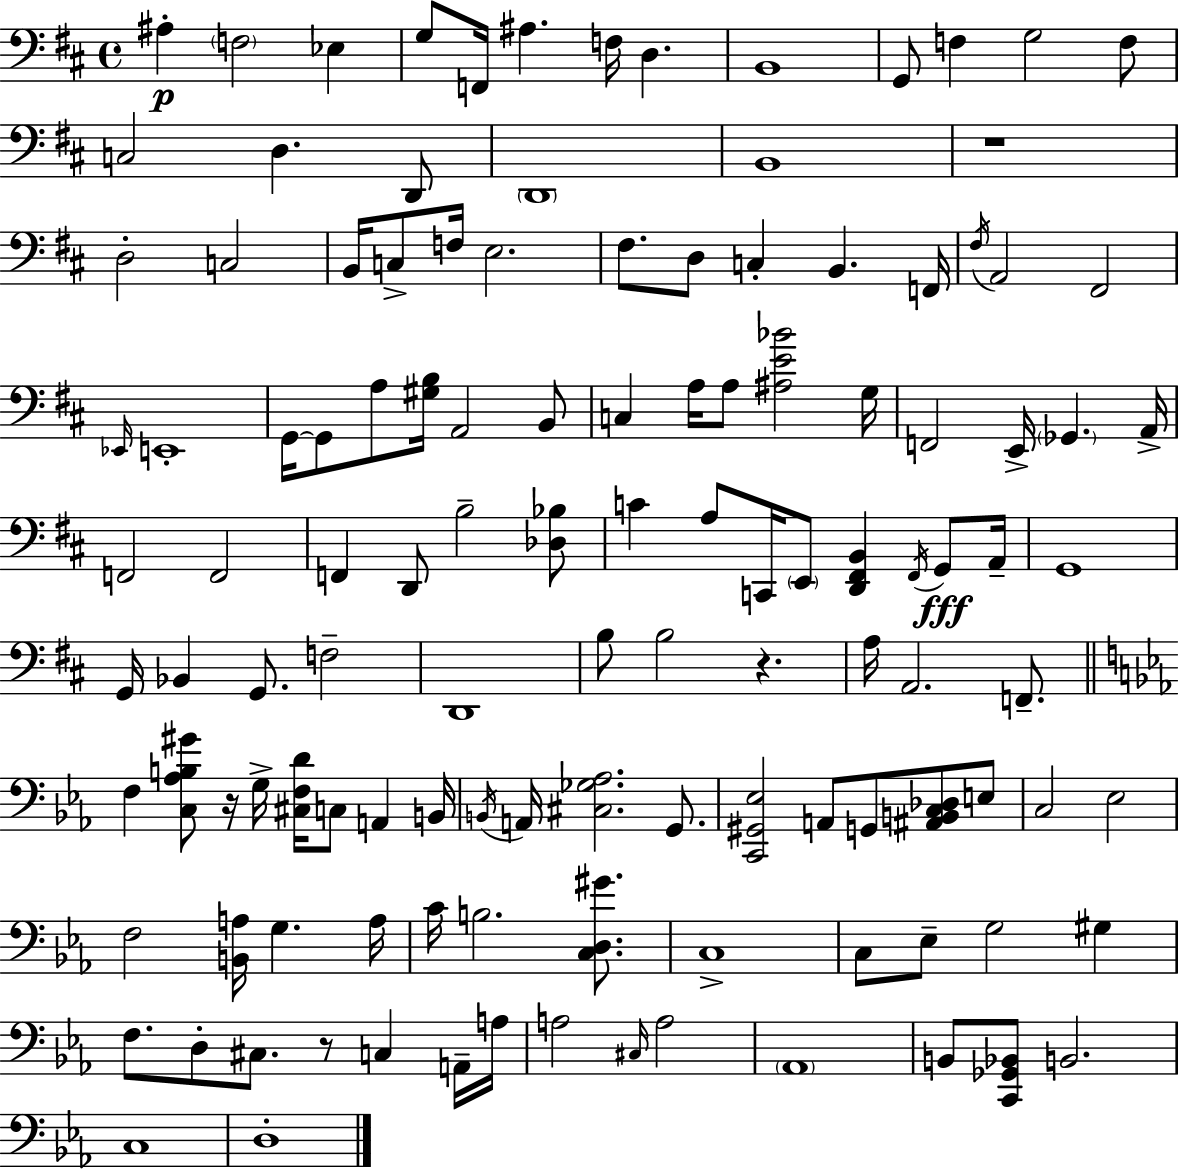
A#3/q F3/h Eb3/q G3/e F2/s A#3/q. F3/s D3/q. B2/w G2/e F3/q G3/h F3/e C3/h D3/q. D2/e D2/w B2/w R/w D3/h C3/h B2/s C3/e F3/s E3/h. F#3/e. D3/e C3/q B2/q. F2/s {F#3/s} A2/h F#2/h {Eb2/s} E2/w G2/s G2/e A3/e [G#3,B3]/s A2/h B2/e C3/q A3/s A3/e [A#3,E4,Bb4]/h G3/s F2/h E2/s Gb2/q. A2/s F2/h F2/h F2/q D2/e B3/h [Db3,Bb3]/e C4/q A3/e C2/s E2/e [D2,F#2,B2]/q {F#2/s} G2/e A2/s G2/w G2/s Bb2/q G2/e. F3/h D2/w B3/e B3/h R/q. A3/s A2/h. F2/e. F3/q [C3,Ab3,B3,G#4]/e R/s G3/s [C#3,F3,D4]/s C3/e A2/q B2/s {B2/s} A2/s [C#3,Gb3,Ab3]/h. G2/e. [C2,G#2,Eb3]/h A2/e G2/e [A#2,B2,C3,Db3]/e E3/e C3/h Eb3/h F3/h [B2,A3]/s G3/q. A3/s C4/s B3/h. [C3,D3,G#4]/e. C3/w C3/e Eb3/e G3/h G#3/q F3/e. D3/e C#3/e. R/e C3/q A2/s A3/s A3/h {C#3/s} A3/h Ab2/w B2/e [C2,Gb2,Bb2]/e B2/h. C3/w D3/w